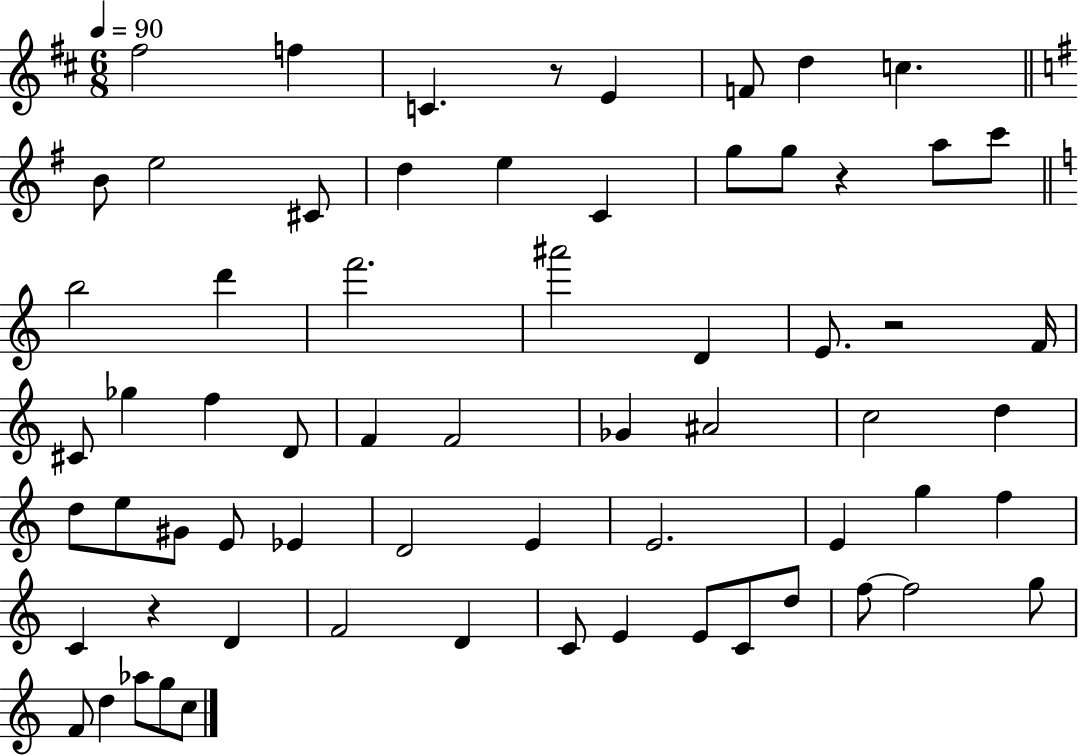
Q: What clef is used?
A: treble